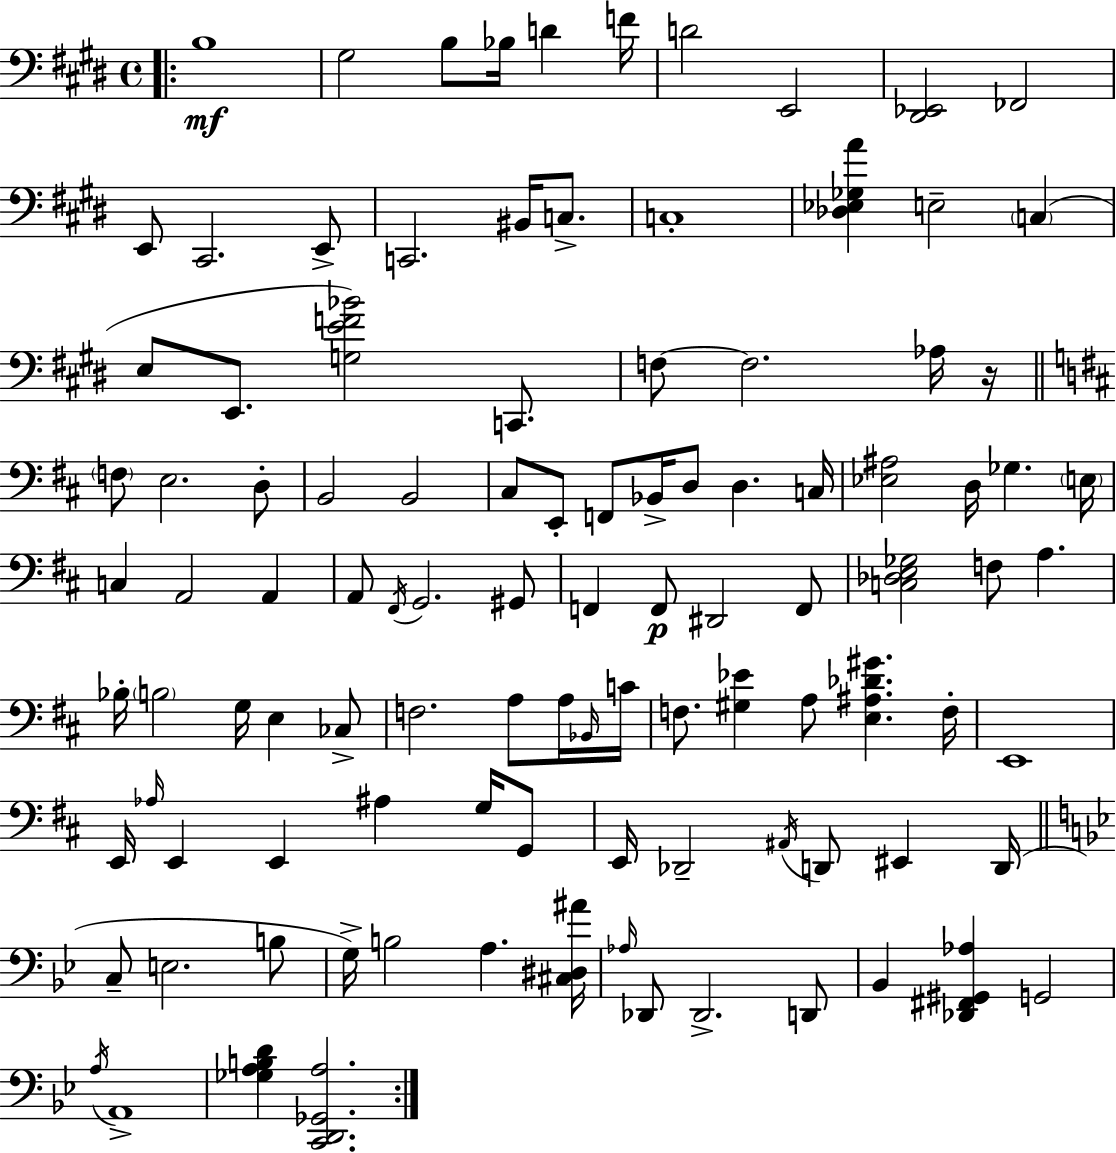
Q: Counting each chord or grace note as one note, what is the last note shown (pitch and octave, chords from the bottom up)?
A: [C2,D2,Gb2,A3]